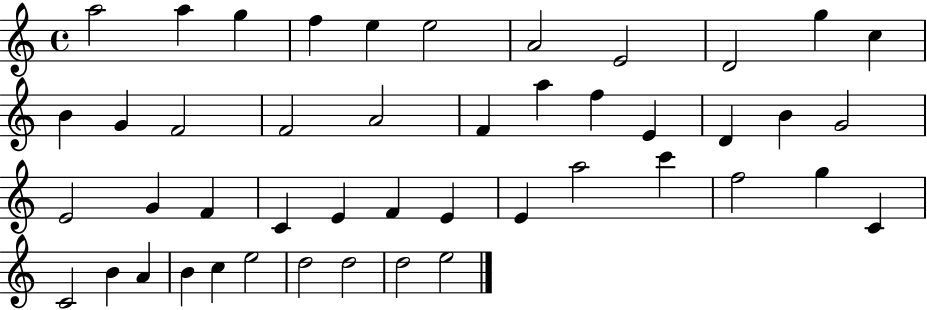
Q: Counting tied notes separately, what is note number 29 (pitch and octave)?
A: F4